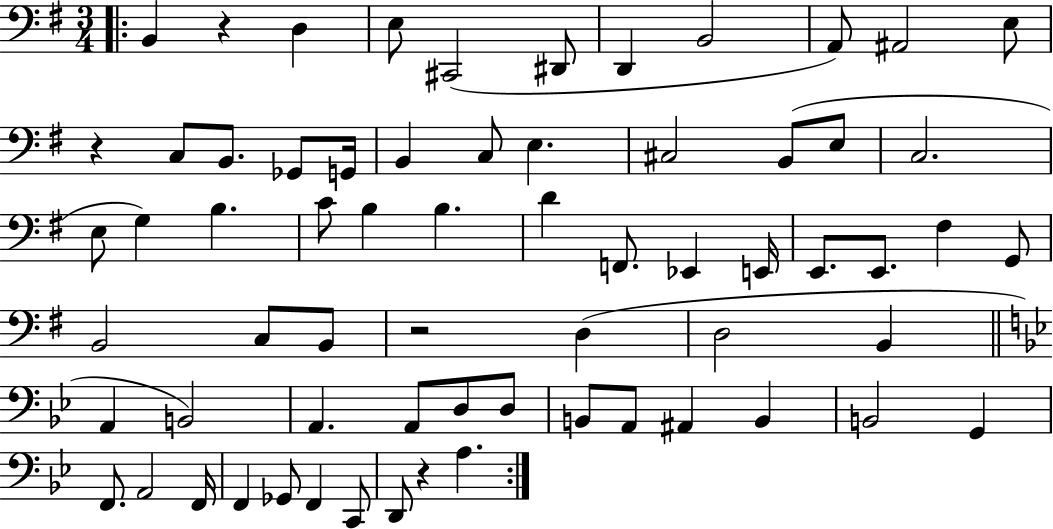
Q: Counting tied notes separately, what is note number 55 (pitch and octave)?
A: A2